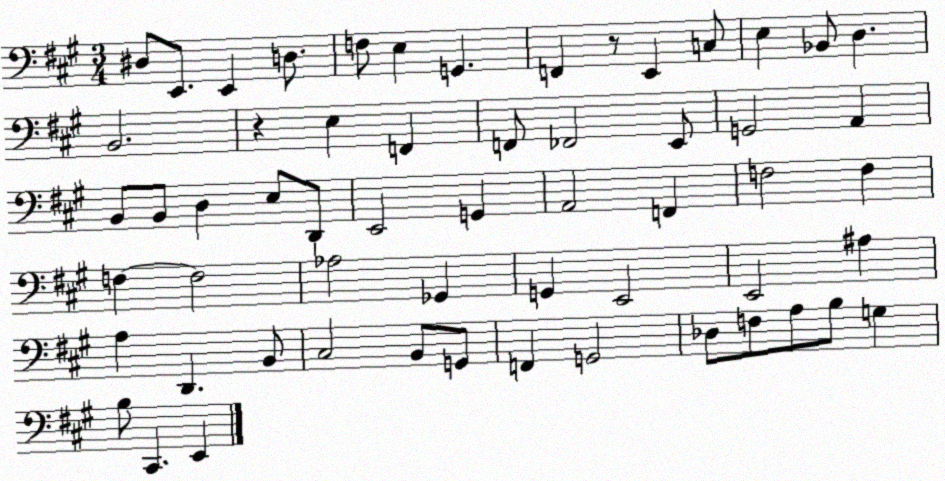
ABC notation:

X:1
T:
M:3/4
L:1/8
K:A clef=bass
^D, E,,3/2 E,,2 =D,3/2 | =F, E,2 =G,,3 | =F,,2 z E,,2 =C, | E,2 _B,, D,3 |
B,,6 | z2 E,2 =F,,2 | =F,, _F,,4 E,, | =G,,4 A,,2 |
B,, B,, D,2 E, D,, | E,,4 =G,,2 | A,,4 =F,,2 | =F,4 =F,2 |
=F,2- =F,4 | _A,4 _G,,2 | =G,,2 E,,4 | E,,4 ^A,2 |
A,2 D,,3 B,, | C,4 B,, =G,, | =F,,2 =G,,4 | _D, =F, A, B, =G,2 |
B, C,,3 E,,2 |]